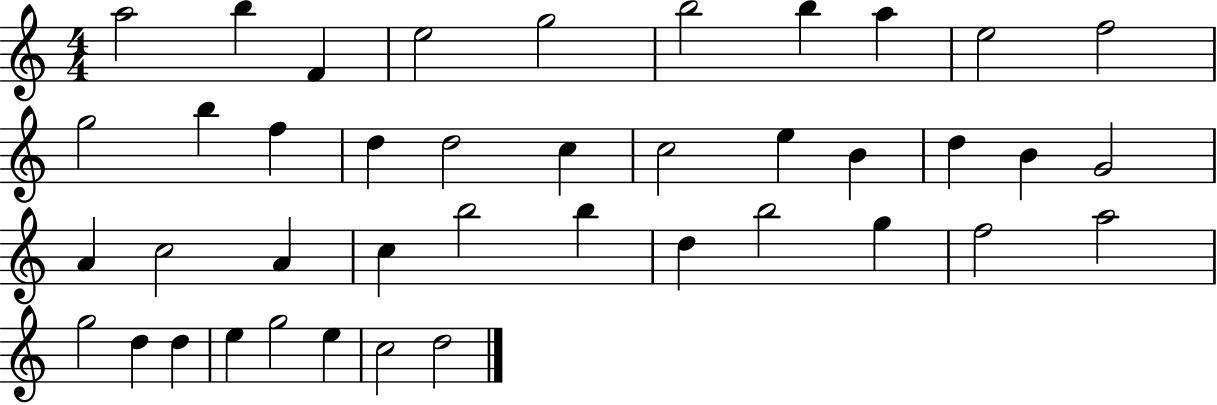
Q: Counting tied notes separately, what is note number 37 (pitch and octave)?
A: E5